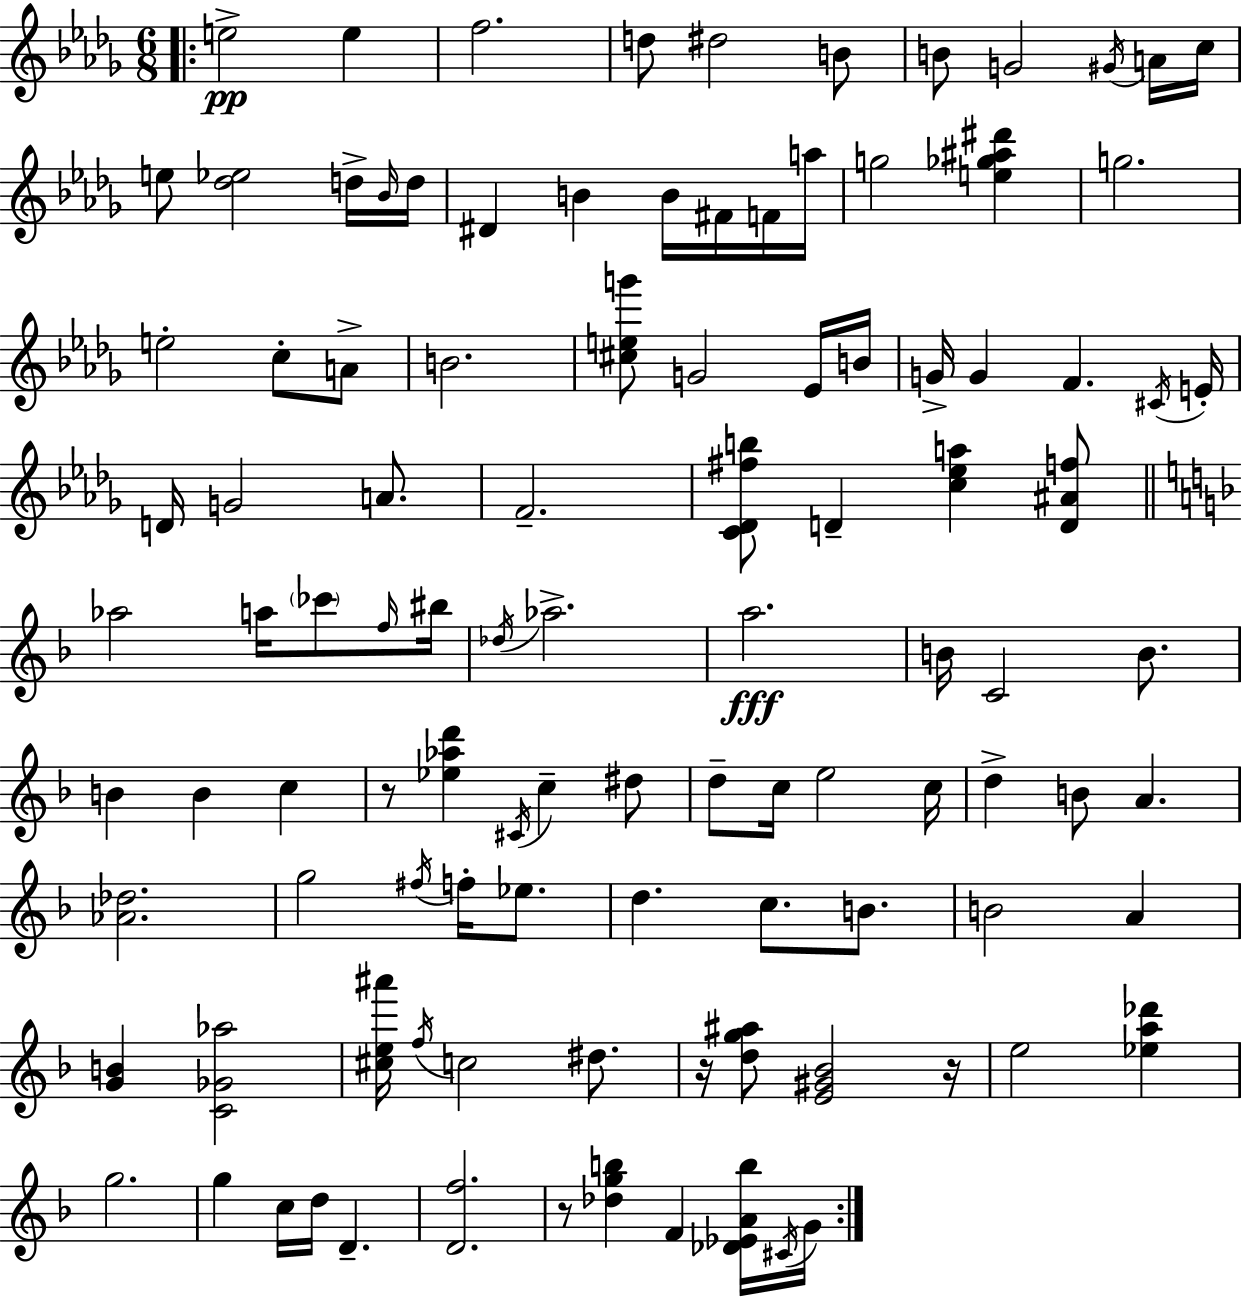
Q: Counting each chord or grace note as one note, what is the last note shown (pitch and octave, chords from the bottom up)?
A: G4